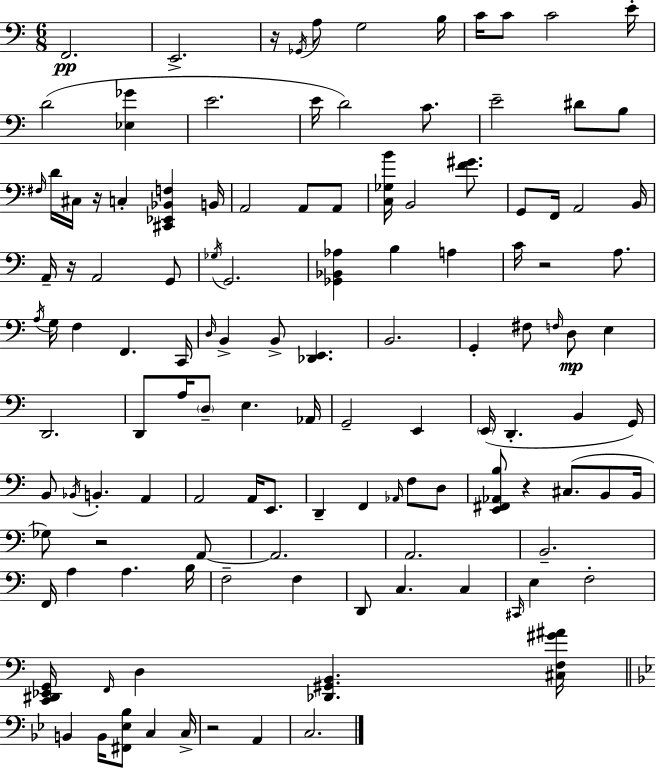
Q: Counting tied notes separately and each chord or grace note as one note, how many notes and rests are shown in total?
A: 124